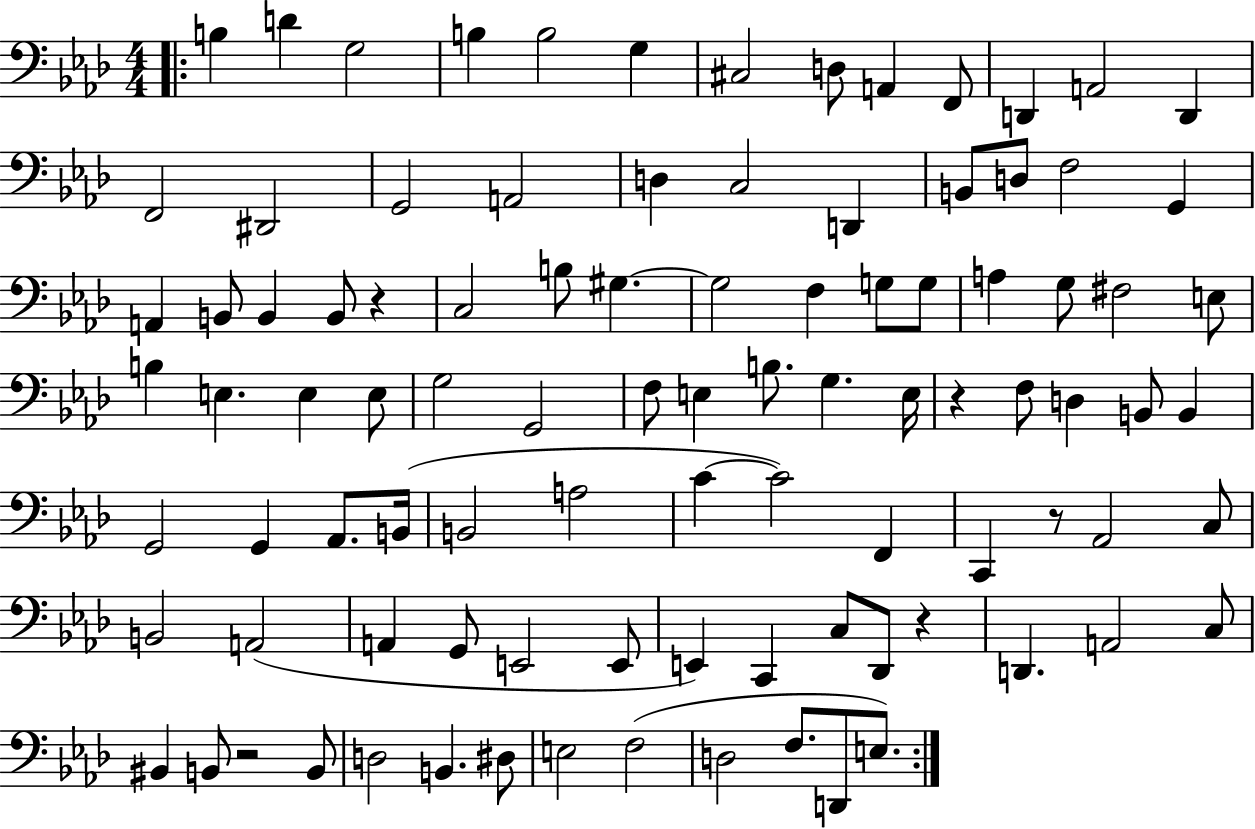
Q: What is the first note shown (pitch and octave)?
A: B3